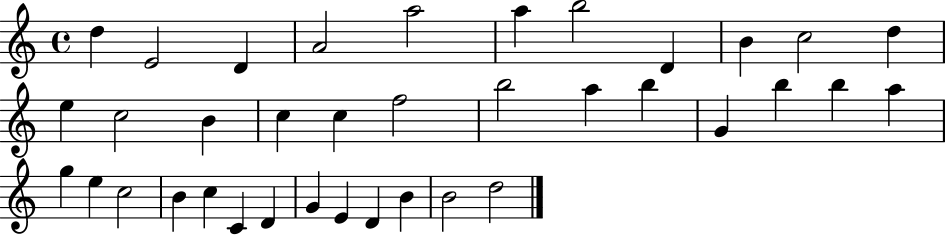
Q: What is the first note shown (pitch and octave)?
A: D5